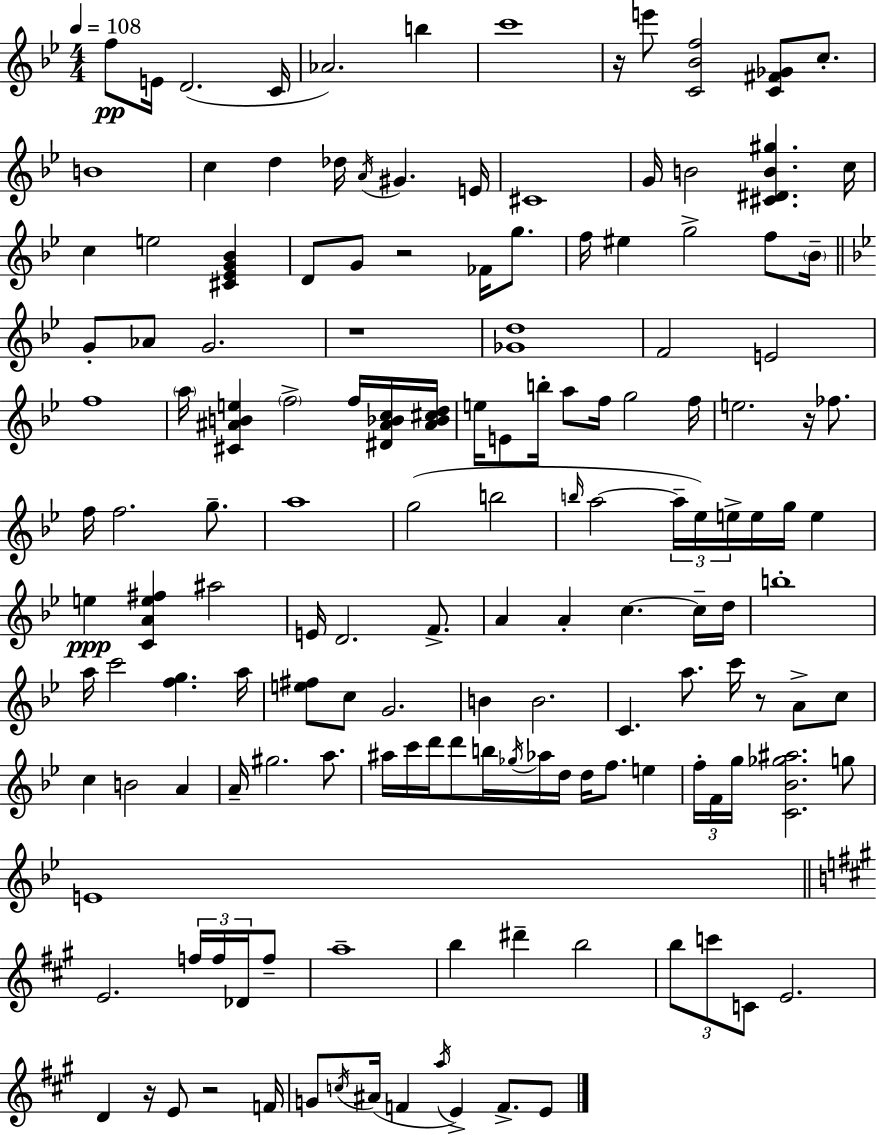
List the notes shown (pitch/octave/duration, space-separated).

F5/e E4/s D4/h. C4/s Ab4/h. B5/q C6/w R/s E6/e [C4,Bb4,F5]/h [C4,F#4,Gb4]/e C5/e. B4/w C5/q D5/q Db5/s {A4/s} G#4/q. E4/s C#4/w G4/s B4/h [C#4,D#4,B4,G#5]/q. C5/s C5/q E5/h [C#4,Eb4,G4,Bb4]/q D4/e G4/e R/h Fb4/s G5/e. F5/s E#5/q G5/h F5/e Bb4/s G4/e Ab4/e G4/h. R/w [Gb4,D5]/w F4/h E4/h F5/w A5/s [C#4,A#4,B4,E5]/q F5/h F5/s [D#4,A#4,Bb4,C5]/s [A#4,Bb4,C#5,D5]/s E5/s E4/e B5/s A5/e F5/s G5/h F5/s E5/h. R/s Fb5/e. F5/s F5/h. G5/e. A5/w G5/h B5/h {B5/s} A5/h 3(A5/s Eb5/s E5/s) E5/s G5/s E5/q E5/q [C4,A4,E5,F#5]/q A#5/h E4/s D4/h. F4/e. A4/q A4/q C5/q. C5/s D5/s B5/w A5/s C6/h [F5,G5]/q. A5/s [E5,F#5]/e C5/e G4/h. B4/q B4/h. C4/q. A5/e. C6/s R/e A4/e C5/e C5/q B4/h A4/q A4/s G#5/h. A5/e. A#5/s C6/s D6/s D6/e B5/s {Gb5/s} Ab5/s D5/s D5/s F5/e. E5/q 3(F5/s F4/s G5/s) [C4,Bb4,Gb5,A#5]/h. G5/e E4/w E4/h. 3(F5/s F5/s Db4/s) F5/e A5/w B5/q D#6/q B5/h 3(B5/e C6/e C4/e) E4/h. D4/q R/s E4/e R/h F4/s G4/e {C5/s} A#4/s F4/q {A5/s} E4/q F4/e. E4/e